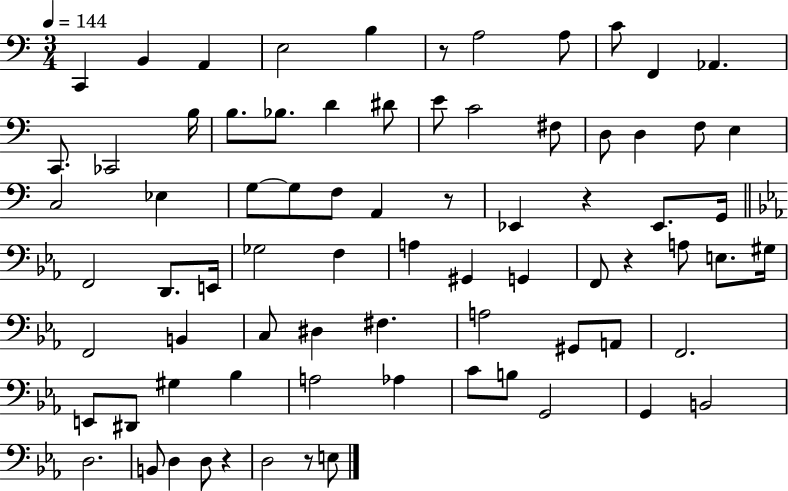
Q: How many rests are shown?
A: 6